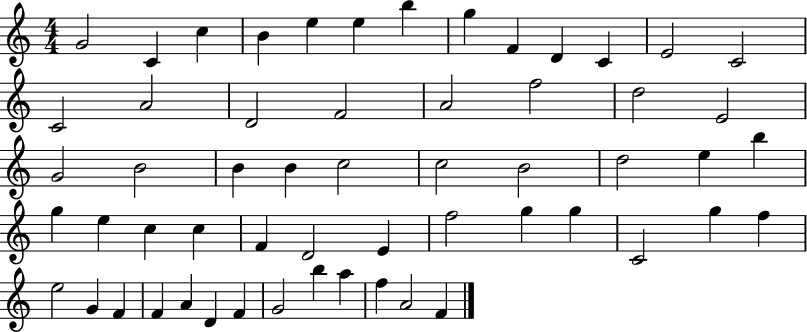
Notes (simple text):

G4/h C4/q C5/q B4/q E5/q E5/q B5/q G5/q F4/q D4/q C4/q E4/h C4/h C4/h A4/h D4/h F4/h A4/h F5/h D5/h E4/h G4/h B4/h B4/q B4/q C5/h C5/h B4/h D5/h E5/q B5/q G5/q E5/q C5/q C5/q F4/q D4/h E4/q F5/h G5/q G5/q C4/h G5/q F5/q E5/h G4/q F4/q F4/q A4/q D4/q F4/q G4/h B5/q A5/q F5/q A4/h F4/q